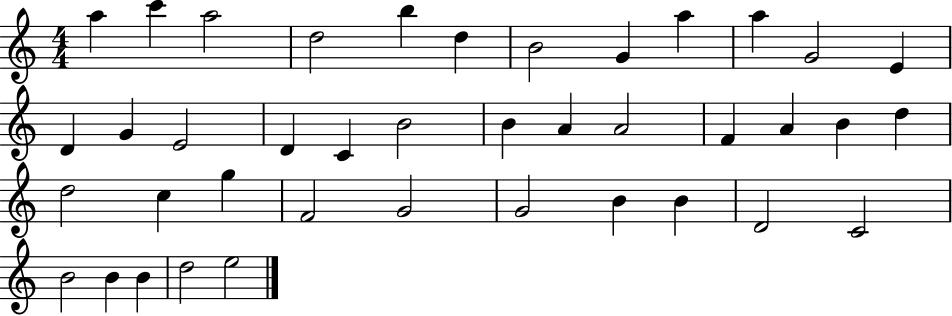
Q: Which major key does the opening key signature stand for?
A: C major